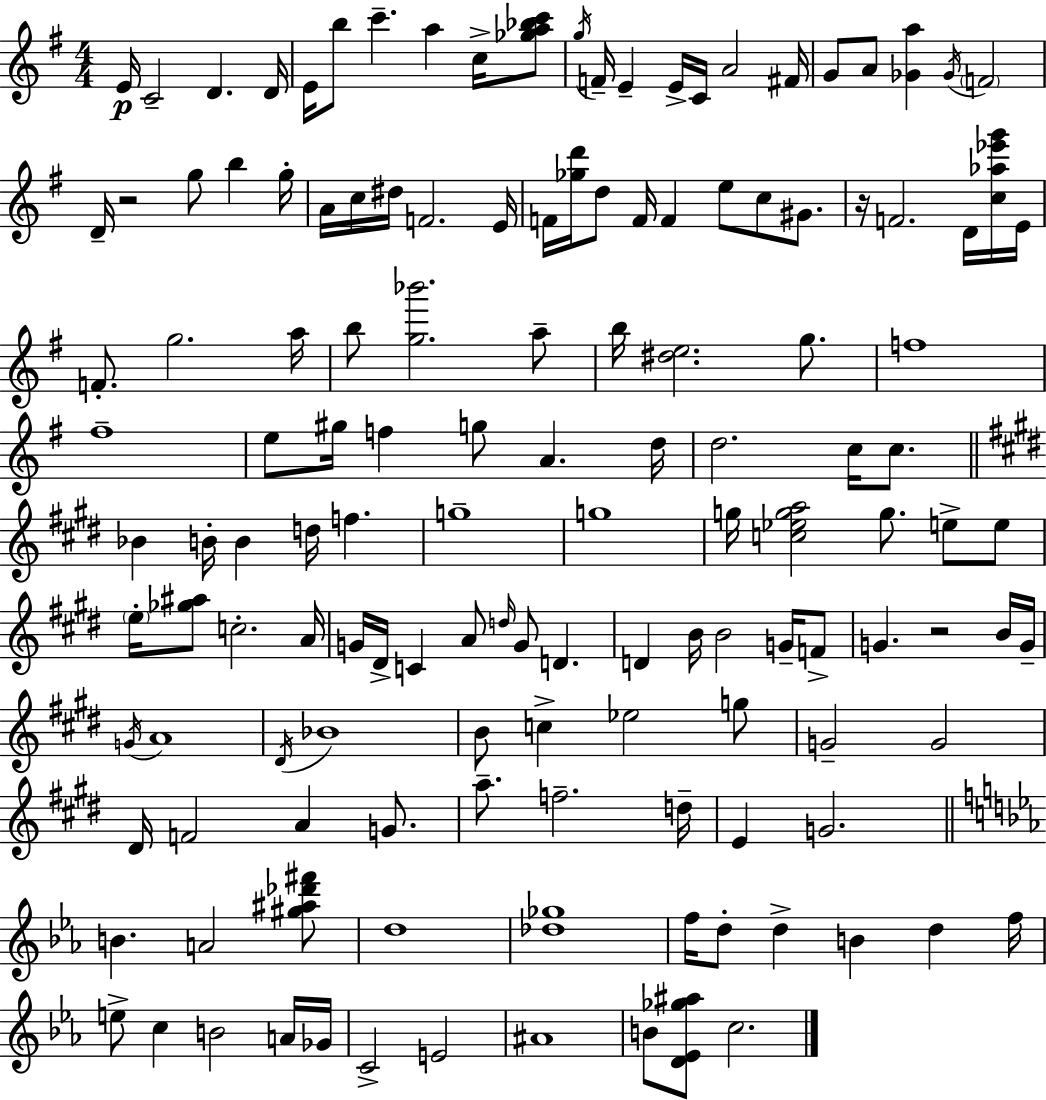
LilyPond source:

{
  \clef treble
  \numericTimeSignature
  \time 4/4
  \key e \minor
  e'16\p c'2-- d'4. d'16 | e'16 b''8 c'''4.-- a''4 c''16-> <ges'' a'' bes'' c'''>8 | \acciaccatura { g''16 } f'16-- e'4-- e'16-> c'16 a'2 fis'16 | g'8 a'8 <ges' a''>4 \acciaccatura { ges'16 } \parenthesize f'2 | \break d'16-- r2 g''8 b''4 g''16-. | a'16 c''16 dis''16 f'2. e'16 | f'16 <ges'' d'''>16 d''8 f'16 f'4 e''8 c''8 gis'8. | r16 f'2. d'16 <c'' aes'' ees''' g'''>16 e'16 | \break f'8.-. g''2. a''16 | b''8 <g'' bes'''>2. a''8-- | b''16 <dis'' e''>2. g''8. | f''1 | \break fis''1-- | e''8 gis''16 f''4 g''8 a'4. d''16 | d''2. c''16 c''8. | \bar "||" \break \key e \major bes'4 b'16-. b'4 d''16 f''4. | g''1-- | g''1 | g''16 <c'' ees'' g'' a''>2 g''8. e''8-> e''8 | \break \parenthesize e''16-. <ges'' ais''>8 c''2.-. a'16 | g'16 dis'16-> c'4 a'8 \grace { d''16 } g'8 d'4. | d'4 b'16 b'2 g'16-- f'8-> | g'4. r2 b'16 g'16-- | \break \acciaccatura { g'16 } a'1 | \acciaccatura { dis'16 } bes'1 | b'8 c''4-> ees''2 g''8 | g'2-- g'2 | \break dis'16 f'2 a'4 g'8. | a''8.-- f''2.-- d''16-- | e'4 g'2. | \bar "||" \break \key ees \major b'4. a'2 <gis'' ais'' des''' fis'''>8 | d''1 | <des'' ges''>1 | f''16 d''8-. d''4-> b'4 d''4 f''16 | \break e''8-> c''4 b'2 a'16 ges'16 | c'2-> e'2 | ais'1 | b'8 <d' ees' ges'' ais''>8 c''2. | \break \bar "|."
}